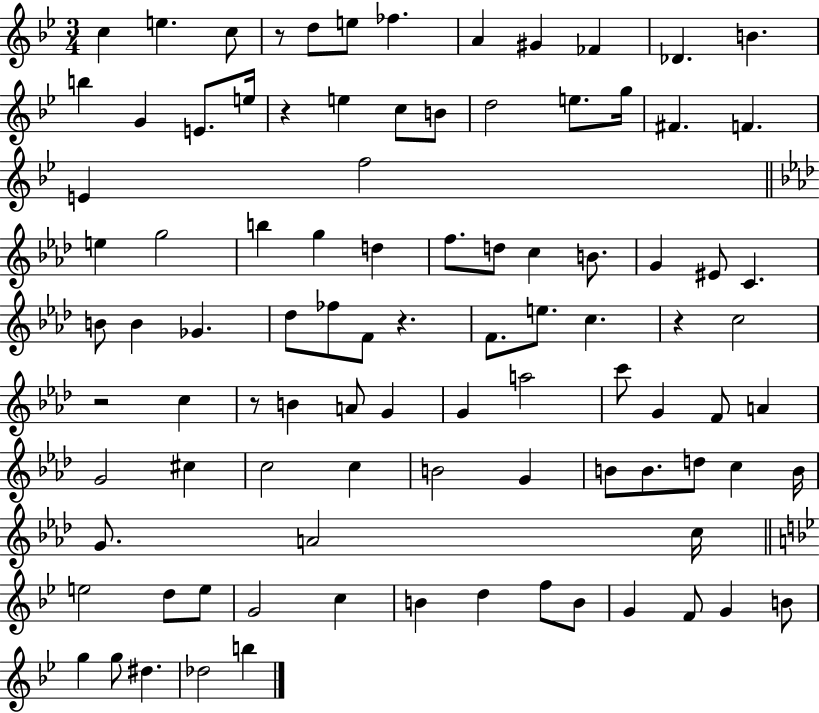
C5/q E5/q. C5/e R/e D5/e E5/e Fb5/q. A4/q G#4/q Fb4/q Db4/q. B4/q. B5/q G4/q E4/e. E5/s R/q E5/q C5/e B4/e D5/h E5/e. G5/s F#4/q. F4/q. E4/q F5/h E5/q G5/h B5/q G5/q D5/q F5/e. D5/e C5/q B4/e. G4/q E#4/e C4/q. B4/e B4/q Gb4/q. Db5/e Fb5/e F4/e R/q. F4/e. E5/e. C5/q. R/q C5/h R/h C5/q R/e B4/q A4/e G4/q G4/q A5/h C6/e G4/q F4/e A4/q G4/h C#5/q C5/h C5/q B4/h G4/q B4/e B4/e. D5/e C5/q B4/s G4/e. A4/h C5/s E5/h D5/e E5/e G4/h C5/q B4/q D5/q F5/e B4/e G4/q F4/e G4/q B4/e G5/q G5/e D#5/q. Db5/h B5/q